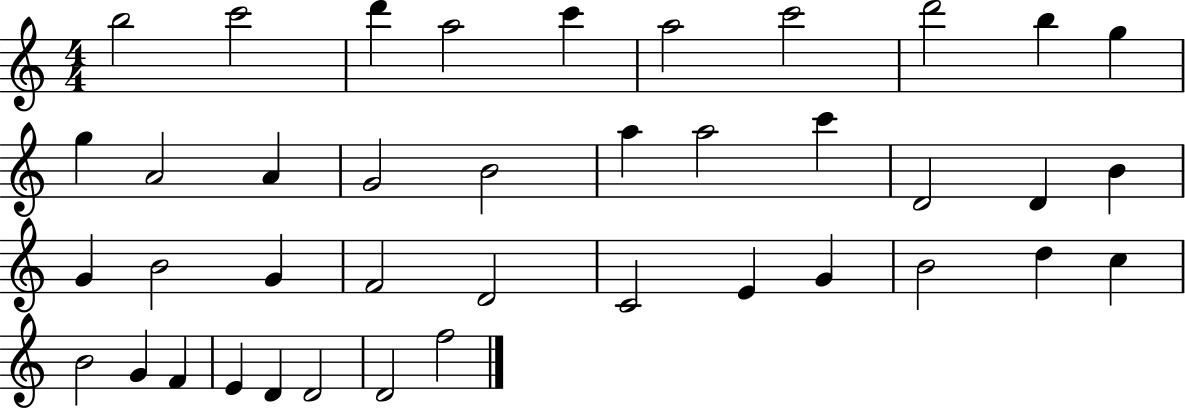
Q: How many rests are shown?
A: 0